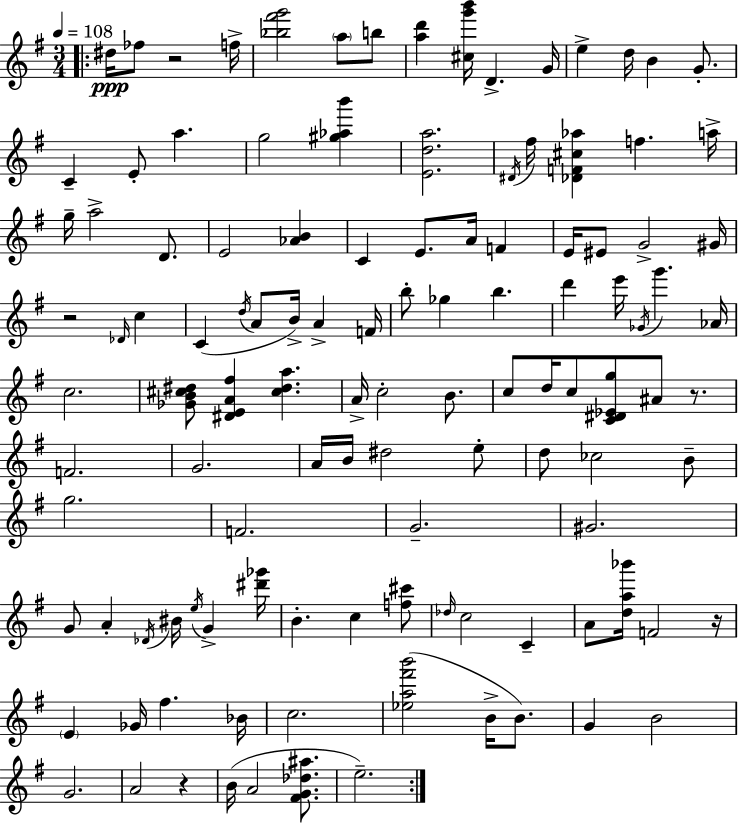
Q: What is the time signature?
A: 3/4